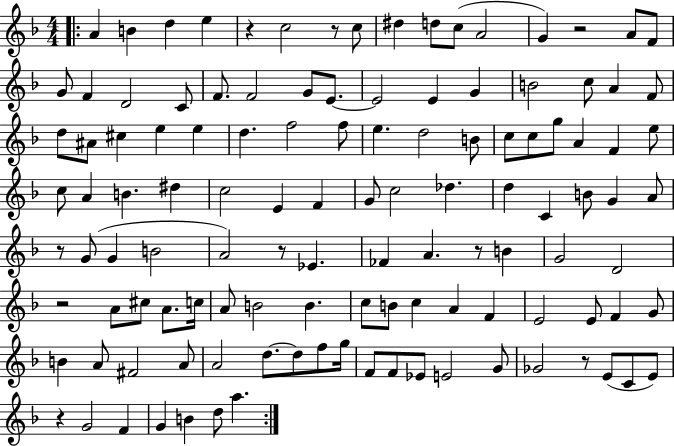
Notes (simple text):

A4/q B4/q D5/q E5/q R/q C5/h R/e C5/e D#5/q D5/e C5/e A4/h G4/q R/h A4/e F4/e G4/e F4/q D4/h C4/e F4/e. F4/h G4/e E4/e. E4/h E4/q G4/q B4/h C5/e A4/q F4/e D5/e A#4/e C#5/q E5/q E5/q D5/q. F5/h F5/e E5/q. D5/h B4/e C5/e C5/e G5/e A4/q F4/q E5/e C5/e A4/q B4/q. D#5/q C5/h E4/q F4/q G4/e C5/h Db5/q. D5/q C4/q B4/e G4/q A4/e R/e G4/e G4/q B4/h A4/h R/e Eb4/q. Fb4/q A4/q. R/e B4/q G4/h D4/h R/h A4/e C#5/e A4/e. C5/s A4/e B4/h B4/q. C5/e B4/e C5/q A4/q F4/q E4/h E4/e F4/q G4/e B4/q A4/e F#4/h A4/e A4/h D5/e. D5/e F5/e G5/s F4/e F4/e Eb4/e E4/h G4/e Gb4/h R/e E4/e C4/e E4/e R/q G4/h F4/q G4/q B4/q D5/e A5/q.